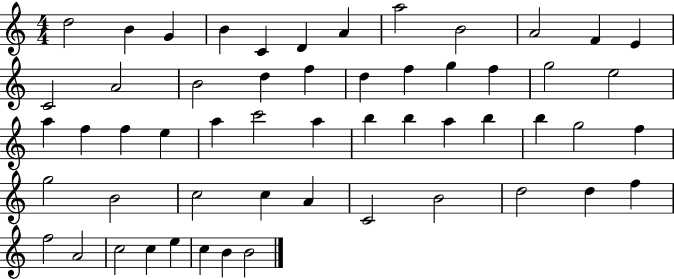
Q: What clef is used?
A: treble